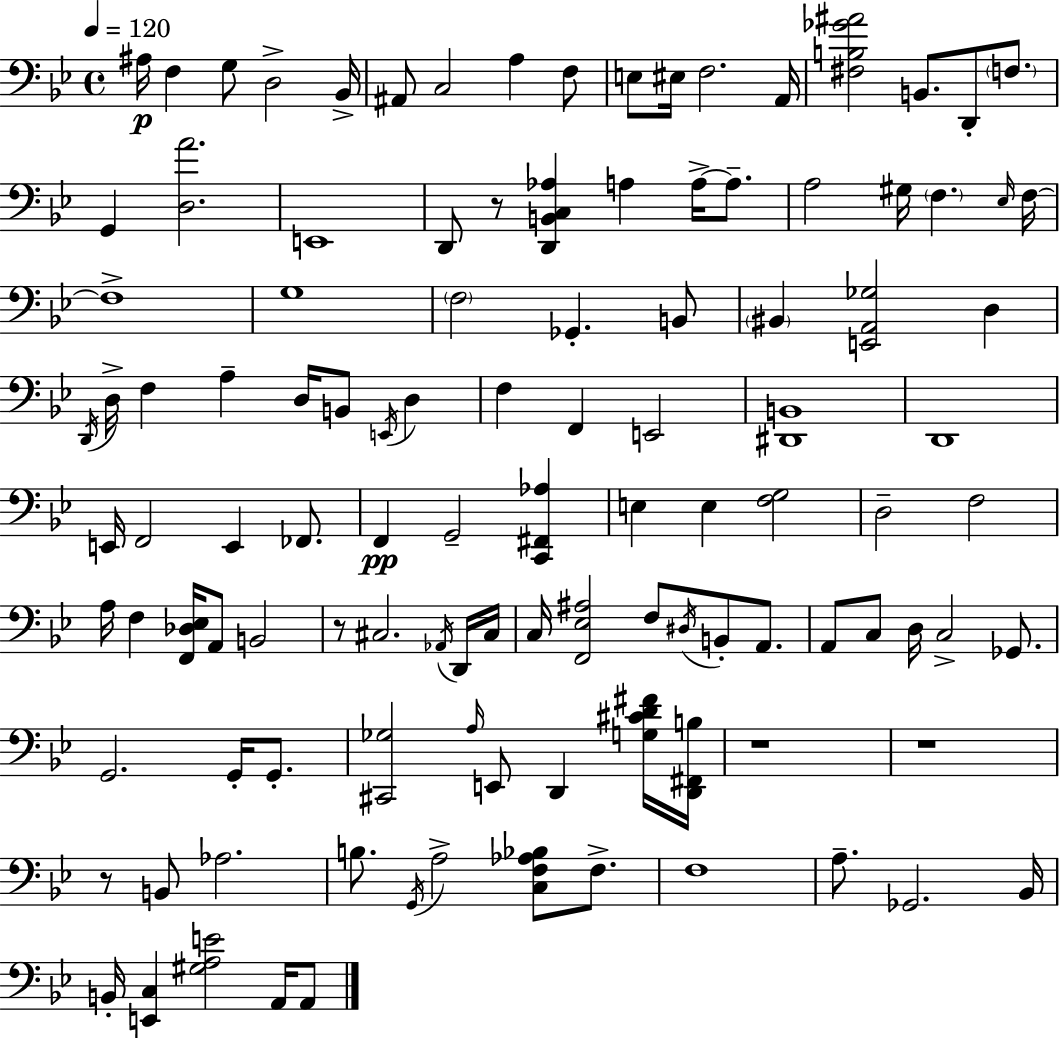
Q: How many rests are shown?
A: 5